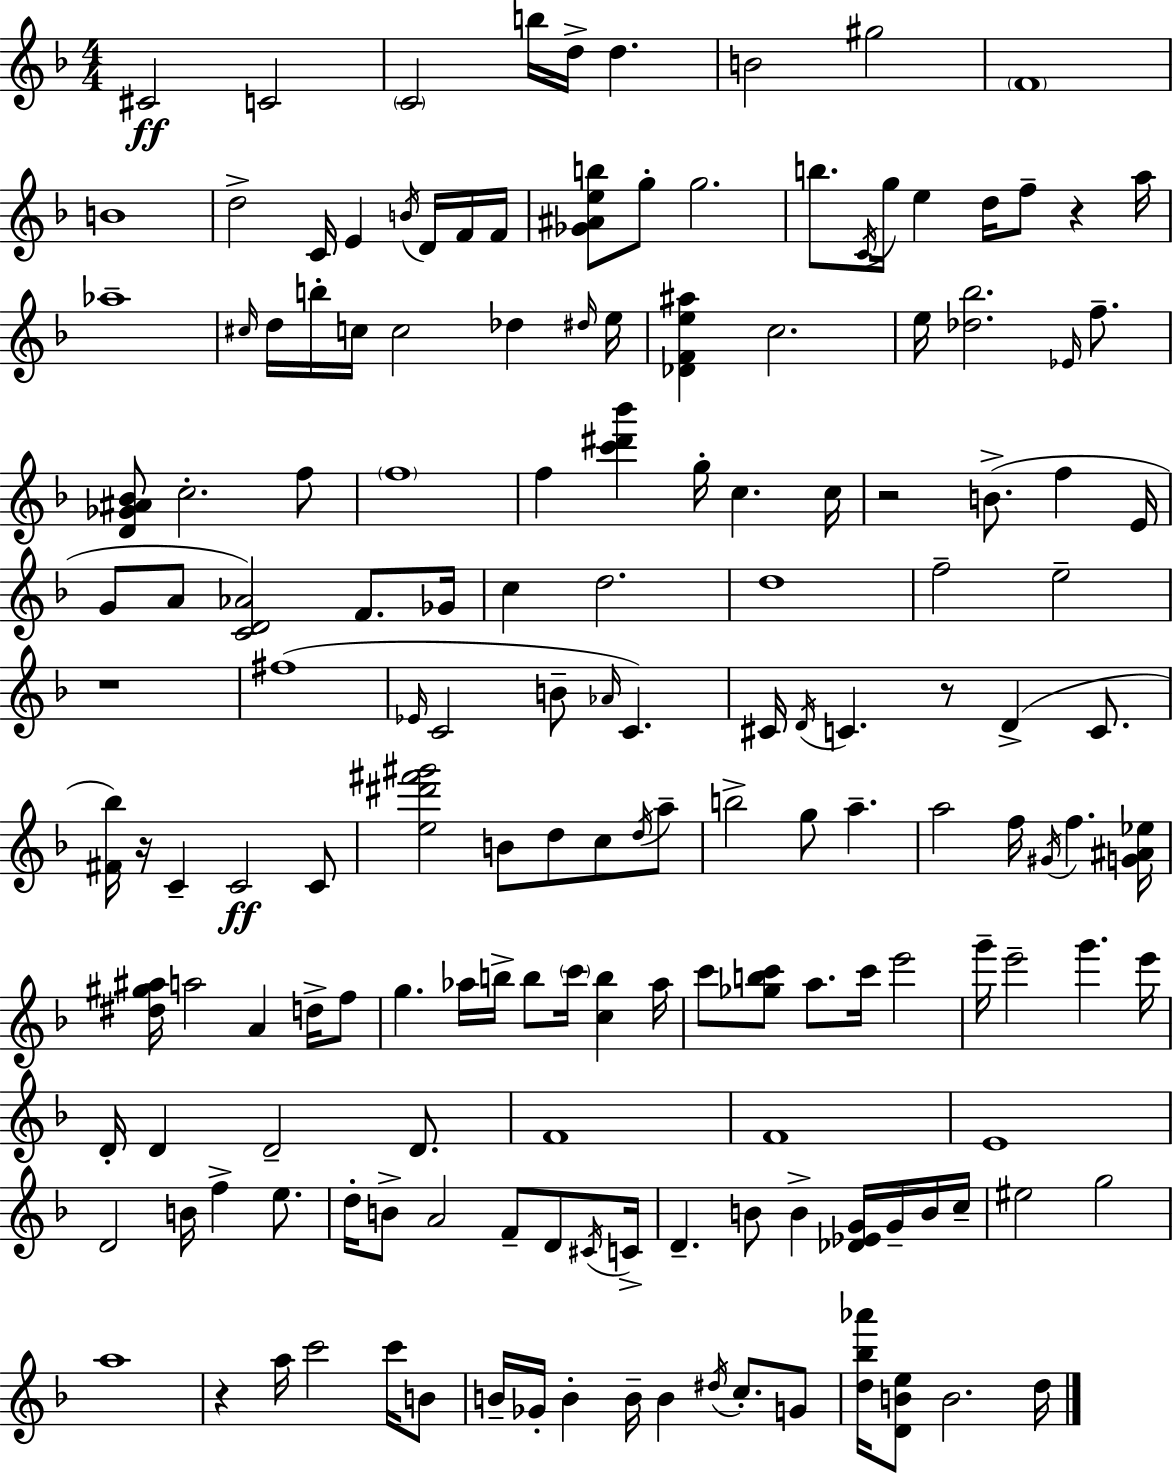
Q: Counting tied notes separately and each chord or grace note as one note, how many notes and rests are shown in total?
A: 164